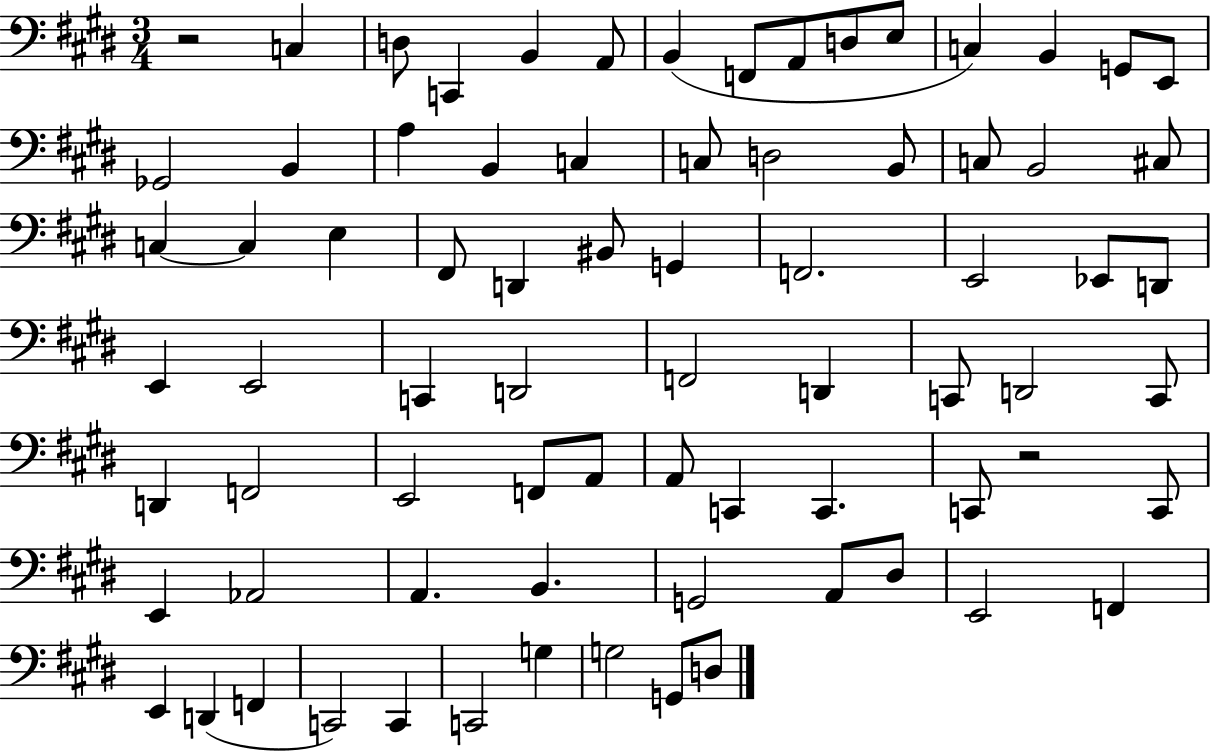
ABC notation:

X:1
T:
M:3/4
L:1/8
K:E clef=bass
z4 =C,2 | =D, =C,,2 B,,2 A,, | (B,,2 =F,, A,, =D, E, | =C,2) B,,2 =G,, E,, |
_G,,4 B,,2 | A,2 B,,2 =C,2 | =C, =D,4 B,, | =C, B,,4 ^C, |
=C,2- =C,2 E,2 | F,, =D,,2 ^B,, =G,,2 | =F,,6 | E,,4 _E,, =D,, |
E,,2 E,,4 | =C,,2 =D,,4 | =F,,4 =D,,2 | =C,, =D,,4 =C,, |
=D,,2 =F,,4 | E,,4 =F,, A,, | A,, =C,,2 =C,,3 | =C,, z4 =C,, |
E,,2 _A,,4 | A,,3 B,,3 | =G,,4 A,, D, | E,,4 =F,,2 |
E,,2 (=D,,2 =F,,2 | =C,,4) =C,,2 | =C,,4 =G,2 | =G,4 =G,, =D, |]